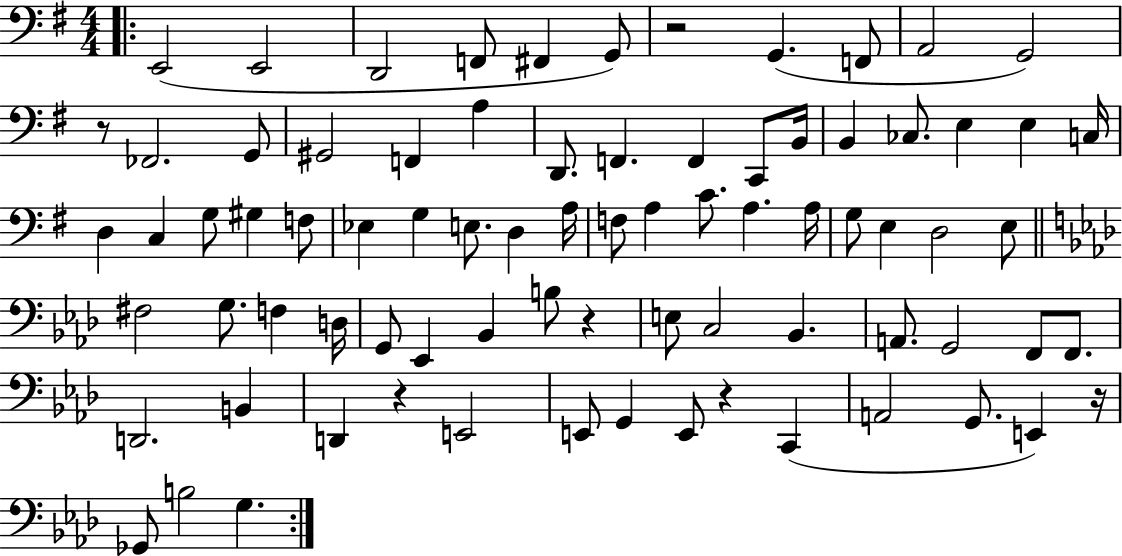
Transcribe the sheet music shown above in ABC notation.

X:1
T:
M:4/4
L:1/8
K:G clef=bass
|: (E,,4 E,,4 | D,,4 =F,, ^F,,2 G,,) | z4 (G,,3 =F,, | A,,4 G,,4) |
z _F,,6 G,, | ^G,,4 =F,,2 A,2 | D,,3/2 =F,,3 =F,,2 C,, B,,/2 | B,,2 _C,3/2 E,2 E,2 =C,/2 |
D,2 C,2 G, ^G,2 =F, | _E,2 G,2 =E,3/2 D,2 A,/2 | =F, A,2 C3/2 A,3 A,/2 | G, E,2 D,4 E, ||
K:Fm clef=bass
^F,4 G,3/2 =F,2 =D,/2 | G,, E,,2 B,,2 =B, z2 | =E, C,4 B,,3 | =A,,3/2 G,,4 F,, F,,3/2 |
=D,,6 =B,,2 | =D,,2 z2 =E,,4 | =E,, G,,2 =E,, z2 (C,,2 | =A,,4 G,,3/2 =E,,2) z/2 |
_G,, =B,4 =G,3 :|